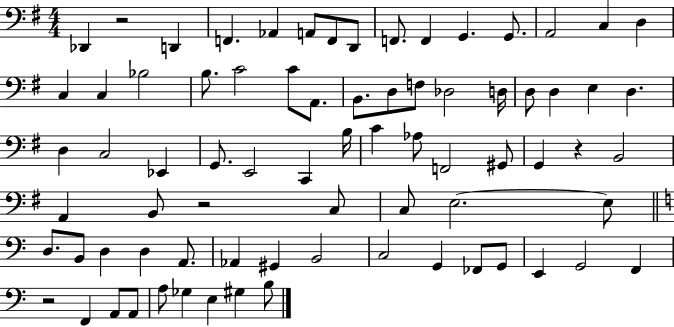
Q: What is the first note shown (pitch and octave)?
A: Db2